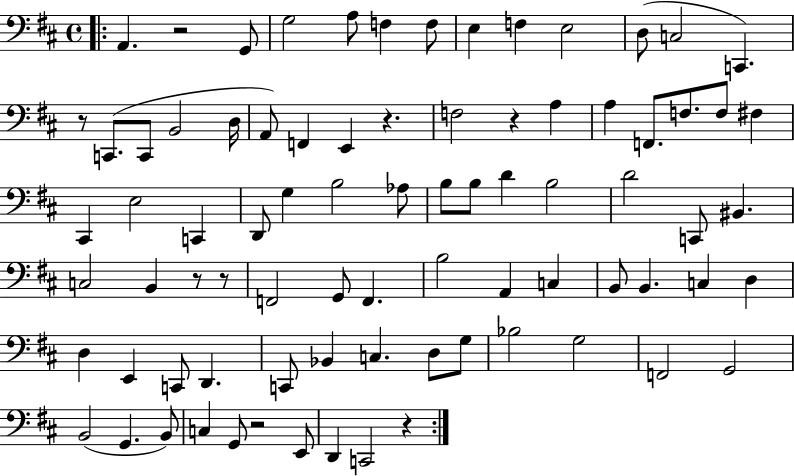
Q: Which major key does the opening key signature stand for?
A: D major